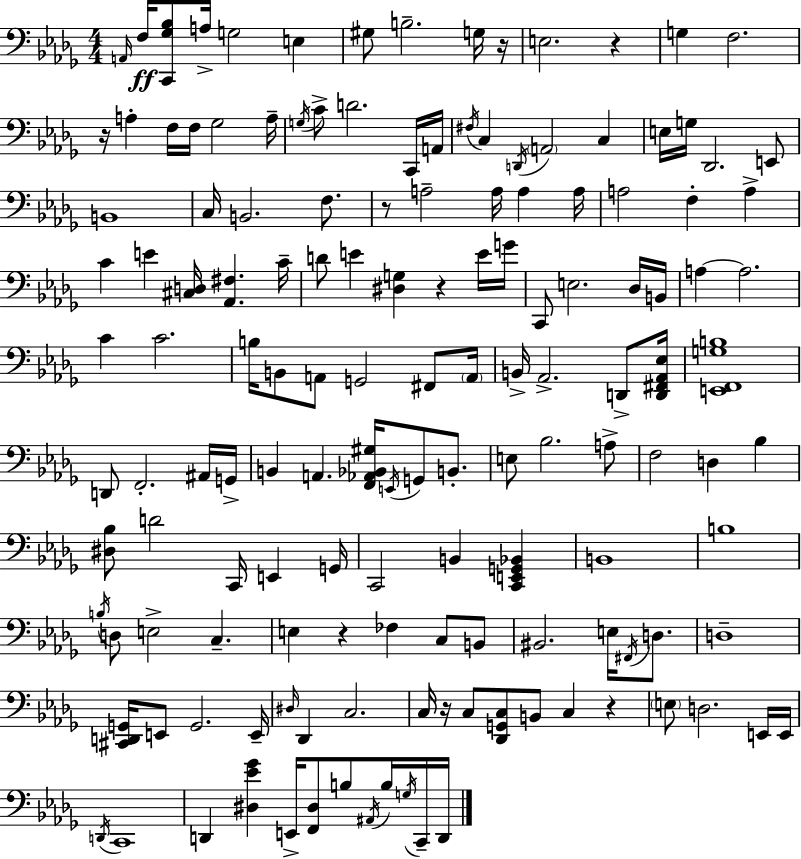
X:1
T:
M:4/4
L:1/8
K:Bbm clef=bass
{=A,,/2} !ff!F,/2 [C,,G,B,] !accent!=A,/2 =G,4 =E,2 | ^G, !tenuto!=B,6 =G,/2 z/2 | =E,6 z2 | =G,2 F,6 |
z/2 .=A,2 F,/2 F,/2 G,4 !tenuto!=A,/2 | {/=G,/2} !accent!C =D6 C,,/2 =A,,/2 | {/^F,/2} C,2 {/=D,,/2} =A,,4 C,2 | =E,/2 =G,/2 D,,6 =E,, |
=B,,8 | C,/2 =B,,6 F,3/2 | z !tenuto!=A,4 =A,/2 =A,2 =A,/2 | =A,4 .F,2 !accent!=A,2 |
C2 =E2 [^C,=D,]/2 [A,,^F,]3 !tenuto!=C/2 | =D =E2 [^D,=G,]2 z2 =E/2 =G/2 | C,, =E,6 D,/2 =B,,/2 | =A,2- =A,6 |
C2 C6 | =B,/2 =B,, =A,, =G,,4 ^F,, =A,,/2 | !accent!=B,,/2 !accent!A,,6 !accent!=D,, [=D,,^F,,A,,E,]/2 | [=E,,F,,=G,=B,]8 |
=D,, .F,,6 ^A,,/2 !accent!=G,,/2 | =B,,2 =A,,3 [F,,_A,,_B,,^G,]/2 {/=E,,/2} =G,, .=B,,3/2 | =E, B,6 !accent!=A, | F,4 =D,2 B,2 |
[^D,B,] =D4 C,,/2 =E,,2 =G,,/2 | C,,4 =B,,2 [C,,=E,,=G,,_B,,]2 | =B,,8 | =B,8 |
{/=B,/2} =D, !accent!=E,4 !tenuto!C,3 | =E,2 z2 _F,2 C, =B,, | ^B,,6 =E,/2 {/^F,,/2} =D,3/2 | !tenuto!=D,8 |
[^C,,=D,,=G,,]/2 =E,, =G,,6 !tenuto!=E,,/2 | {^D,/2} _D,,2 C,6 | C,/2 z/2 C, [D,,=G,,C,] =B,, C,2 z2 | =E, =D,6 =E,,/2 =E,,/2 |
{/=D,,/2} C,,8 | =D,,2 [^D,EG]2 !accent!=E,,/2 [F,,^D,] =B, {/^A,,/2} =B,/2 {/=G,/2} !tenuto!C,,/2 =D,,/2 |]